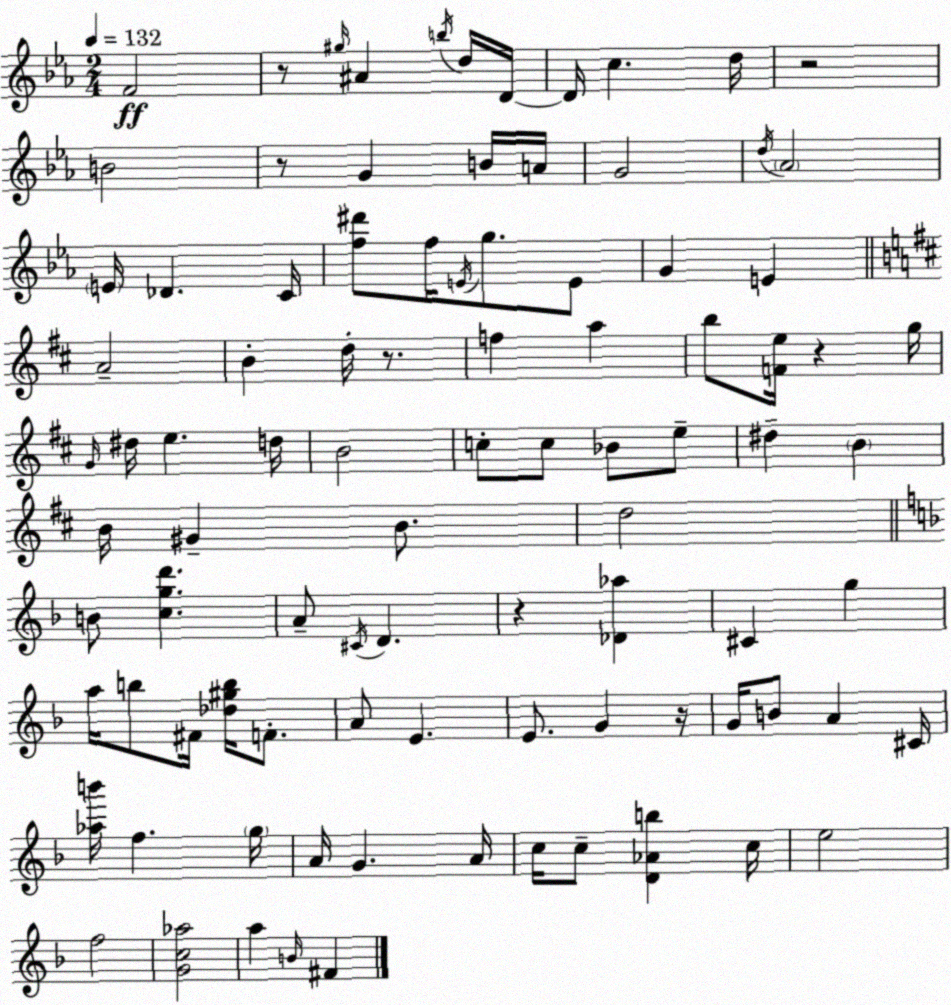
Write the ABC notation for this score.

X:1
T:
M:2/4
L:1/8
Q:1/4=132
K:Cm
!ff!F4 | z {^g/2} ^A2 {/=b/2} d/2 D/2- | D/2 c3 d/2 | z4 |
=B4 | z G2 =B/2 =A/2 | G4 | {/d/2} A4 |
=E/2 _D3 C/2 | [f^d'] f/2 {/=E/2} g3/2 =E | G2 =E2 ||
K:D
!tenuto!A4 | .B2 .d/2 z3/2 | =f2 a2 | b [=Fe]/2 z2 g/2 |
{G/2} ^d/2 e3 =d/2 | B4 | .=c =c _B !tenuto!e | !tenuto!^d2 B2 |
B/2 !tenuto!^G2 B3/2 | d4 ||
K:F
=B [cgd']3 | !tenuto!A {/^C/2} D3 | z2 [_D_a]2 | ^C2 g2 |
a/2 =b ^F/2 [_d^g=b]/2 .=F3/2 | A E3 | E3/2 G2 z/2 | G/2 =B A2 ^C/2 |
[_a=b']/2 f3 g/2 | A/2 G3 A/2 | c/2 !tenuto!c [D_A=b]2 c/2 | e4 |
f4 | [Gc_a]4 | a2 {=B/2} ^F2 |]